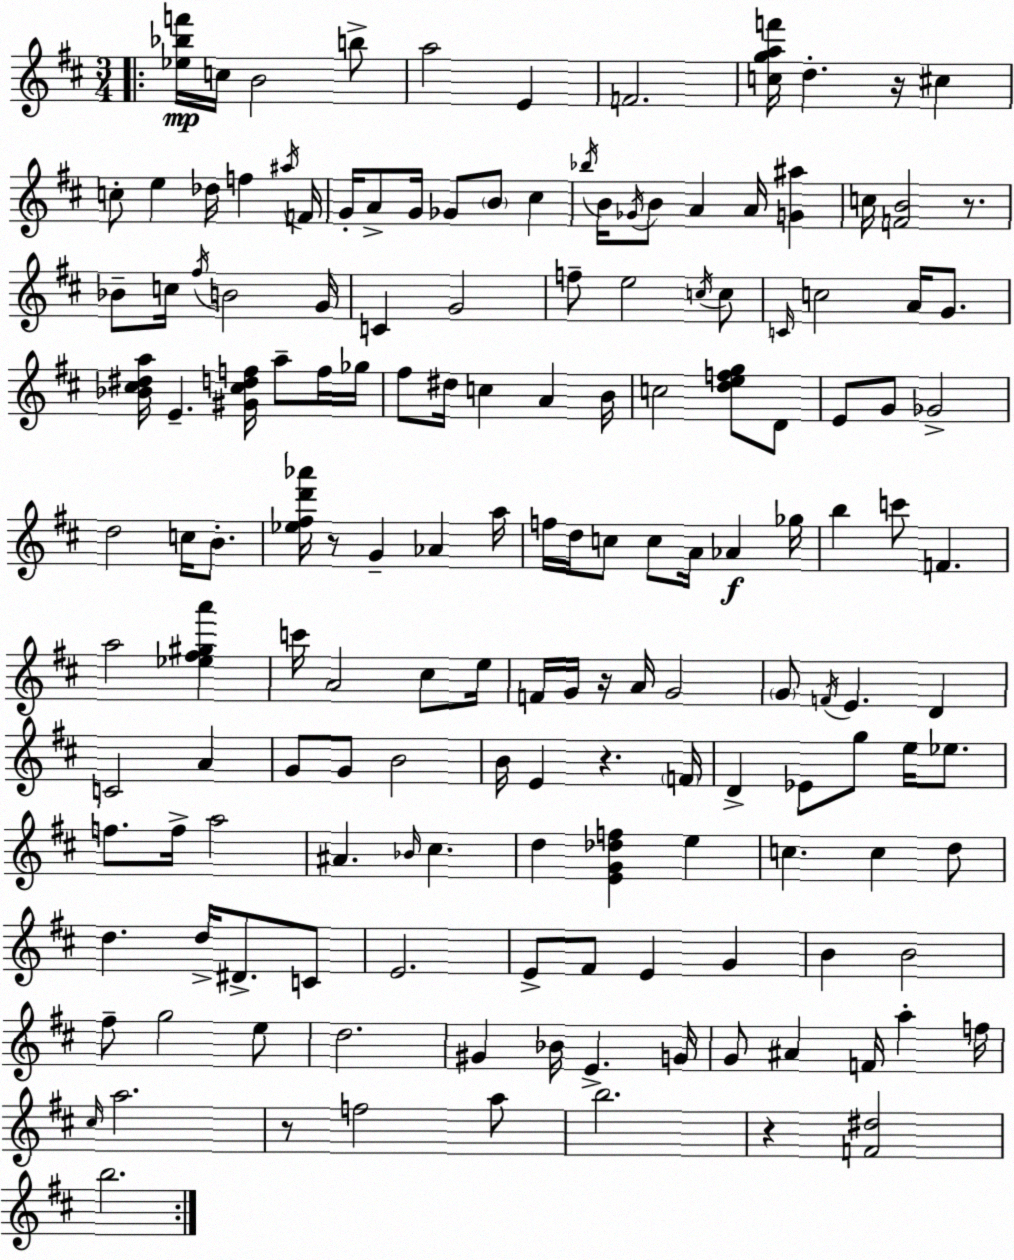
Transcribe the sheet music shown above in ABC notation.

X:1
T:
M:3/4
L:1/8
K:D
|: !mp![_e_b=f']/2 =c/2 =B4 !accent!=b | a4 E2 | =F6 | [=cga=f']/2 .d3 z/2 ^c2 |
.=c e2 _d/2 =f2 {/^a/2} =F/2 | .G/2 !accent!A G/2 _G B c2 | {/_b/2} =B/2 {/_G/2} =B A2 A/2 [=G^a]2 | =c/2 [=FB]4 z3/2 |
!tenuto!_B =c/2 {/f/2} =B4 G/2 | =C2 G4 | !tenuto!=f e4 {/=c/2} =c | {=C/2} =c4 A/2 G3/2 |
[_Bc^da]/2 !tenuto!E3 [^Gc=d=f]/2 !tenuto!a =f/2 _g/2 | f ^d/2 =c2 A2 B/2 | =c4 [de=fg] D | E G !accent!_G4 |
d4 =c/2 .B3/2 | [_efd'_a']/2 z !tenuto!G2 _A2 =a/2 | =f/2 d/2 =c =c A/2 !f!_A2 _g/2 | b2 =c' =F3 |
a4 [_ef^ga']2 | =c'/2 A4 ^c e/2 | =F/2 G/2 z/2 A/2 G4 | G {/=F/2} E3 D2 |
=C4 A2 | G G B4 | B/2 E2 z3 =F/2 | !accent!D2 _E g =e/2 _e3/2 |
=f3/2 !accent!=f/2 a4 | ^A3 {_B/2} c3 | d2 [EG_d=f]2 e2 | =c3 =c2 d |
d3 !accent!d/2 !accent!^D3/2 =C | E6 | !accent!E F E2 G2 | B2 B4 |
!tenuto!f g4 e | d6 | ^G2 _B/2 !accent!E3 =G/2 | G ^A2 =F/2 .=a2 =f/2 |
{c/2} a6 | z =f4 a | b6 | z2 [=F^d]4 |
b6 :|